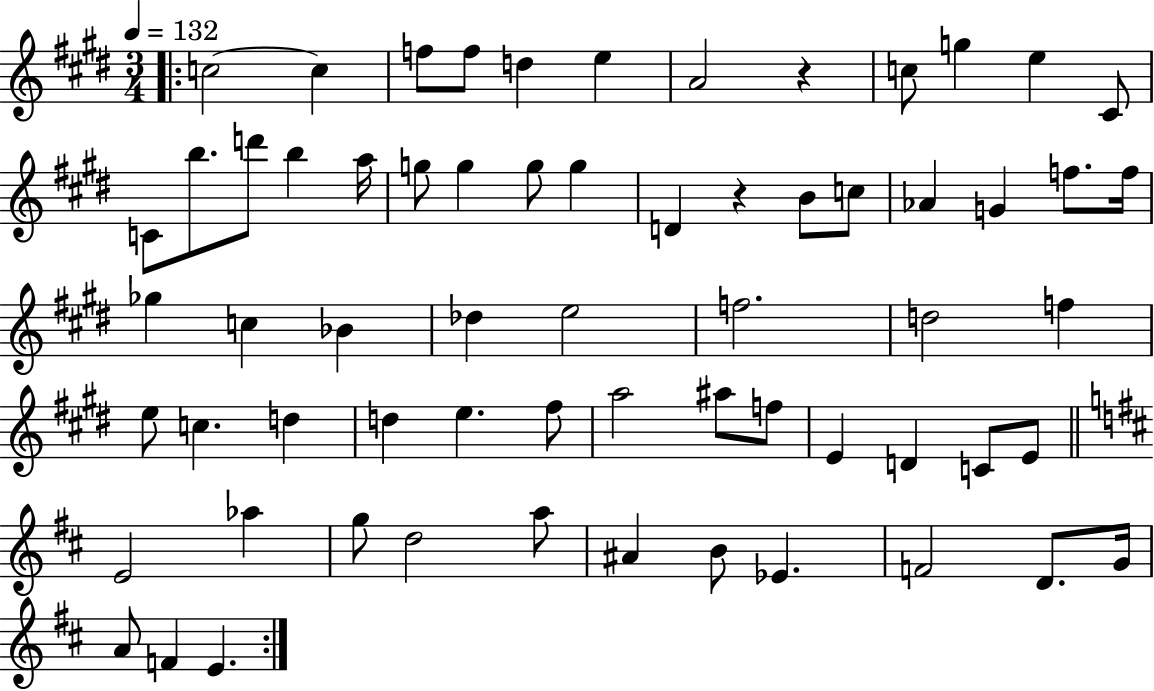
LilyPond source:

{
  \clef treble
  \numericTimeSignature
  \time 3/4
  \key e \major
  \tempo 4 = 132
  \repeat volta 2 { \bar ".|:" c''2~ c''4 | f''8 f''8 d''4 e''4 | a'2 r4 | c''8 g''4 e''4 cis'8 | \break c'8 b''8. d'''8 b''4 a''16 | g''8 g''4 g''8 g''4 | d'4 r4 b'8 c''8 | aes'4 g'4 f''8. f''16 | \break ges''4 c''4 bes'4 | des''4 e''2 | f''2. | d''2 f''4 | \break e''8 c''4. d''4 | d''4 e''4. fis''8 | a''2 ais''8 f''8 | e'4 d'4 c'8 e'8 | \break \bar "||" \break \key b \minor e'2 aes''4 | g''8 d''2 a''8 | ais'4 b'8 ees'4. | f'2 d'8. g'16 | \break a'8 f'4 e'4. | }
}